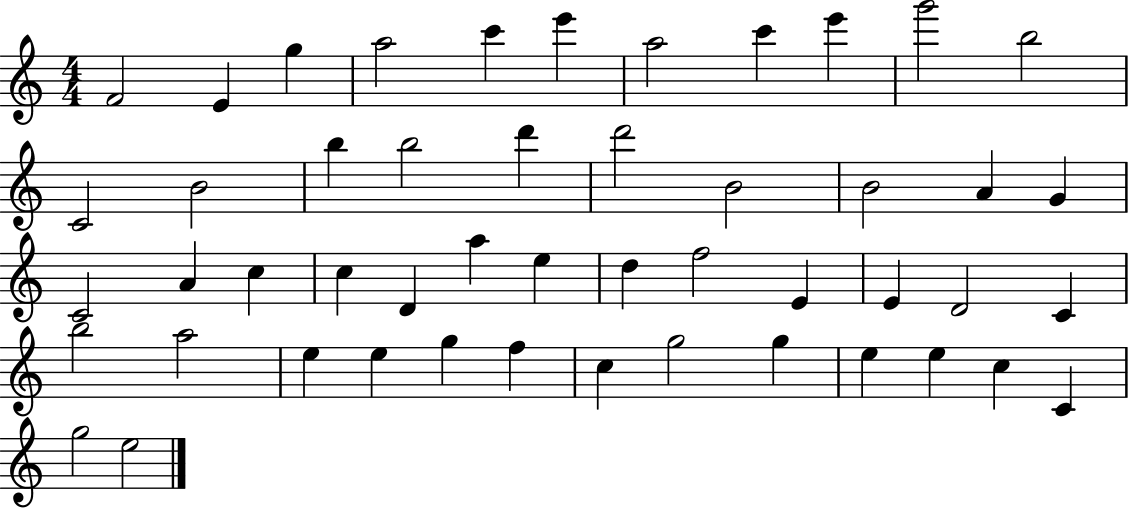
F4/h E4/q G5/q A5/h C6/q E6/q A5/h C6/q E6/q G6/h B5/h C4/h B4/h B5/q B5/h D6/q D6/h B4/h B4/h A4/q G4/q C4/h A4/q C5/q C5/q D4/q A5/q E5/q D5/q F5/h E4/q E4/q D4/h C4/q B5/h A5/h E5/q E5/q G5/q F5/q C5/q G5/h G5/q E5/q E5/q C5/q C4/q G5/h E5/h